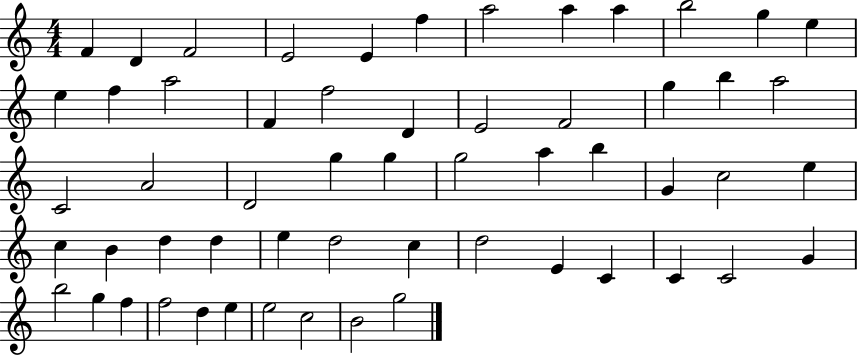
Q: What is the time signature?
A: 4/4